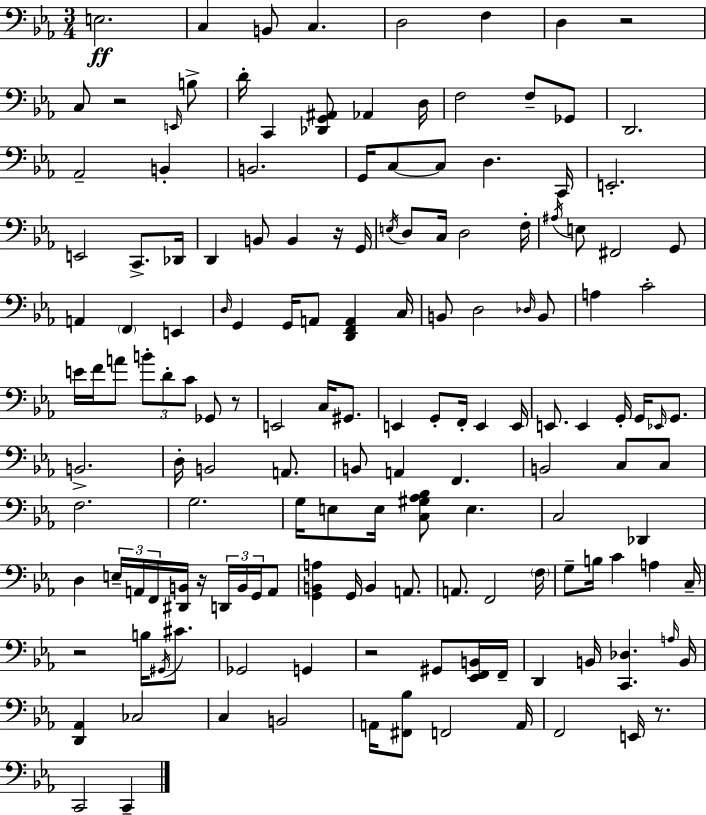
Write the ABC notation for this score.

X:1
T:
M:3/4
L:1/8
K:Cm clef=bass
!ff!=E,6 | C,2 =B,, C,3 | D,4 F,2 | D,2 z4 |
C, z4 {=E,,/2} !accent!=B, | .D/2 C,,2 [_D,,G,,^A,,] _A,,2 =D,/2 | F,4 !tenuto!F, _G,, | D,,6 |
!tenuto!A,,4 .=B,,2 | =B,,6 | G,,/2 C,- C, D,3 C,,/2 | .=E,,6 |
=E,,4 !accent!C,,3/2 _D,,/2 | D,,2 =B,, =B,,2 z/2 G,,/2 | {/=E,/2} D, C,/2 D,4 .F,/2 | {/^A,/2} =E, ^F,,4 G,, |
=A,,2 F,,2 =E,,2 | {D,/2} G,,2 G,,/2 =A,, [D,,F,,=A,,]2 C,/2 | =B,, D,4 {_D,/2} =B,, | =A,2 .C4 |
=E/2 F/2 =A (3.=B .D C _G,, z | =E,,4 C,/2 ^G,,3/2 | =E,,2 .G,, .F,,/2 =E,,2 =E,,/2 | =E,,3/2 =E,,2 .G,,/2 G,,/2 {_E,,/2} G,,3/2 |
!accent!=B,,6 | .D,/2 =B,,4 =A,,3/2 | =B,, =A,,2 F,,3 | =B,,4 C, C, |
F,6 | G,6 | G,/2 =E, =E,/2 [C,^G,A,B,] =E,3 | C,4 _D,,2 |
D,2 (3!tenuto!=E,/2 =A,,/2 F,,/2 [^D,,=B,,]/2 z/2 (3=D,,/2 =B,,/2 G,,/2 =A,, | [G,,=B,,=A,]2 G,,/2 =B,,2 =A,,3/2 | =A,,3/2 F,,4 F,/2 | !tenuto!G, =B,/2 C2 =A,2 !tenuto!C,/2 |
z4 =B,/2 {/^G,,/2} ^C3/2 | _G,,4 =G,,2 | z4 ^G,, [E,,F,,=B,,]/2 !tenuto!F,,/2 | D,,2 =B,,/2 [C,,_D,]3 {=A,/2} =B,,/2 |
[D,,A,,]2 _C,4 | C,2 =B,,4 | =A,,/2 [^F,,B,] =F,,4 =A,,/2 | F,,4 =E,,/2 z3/2 |
C,,4 !tenuto!C,,2 |]